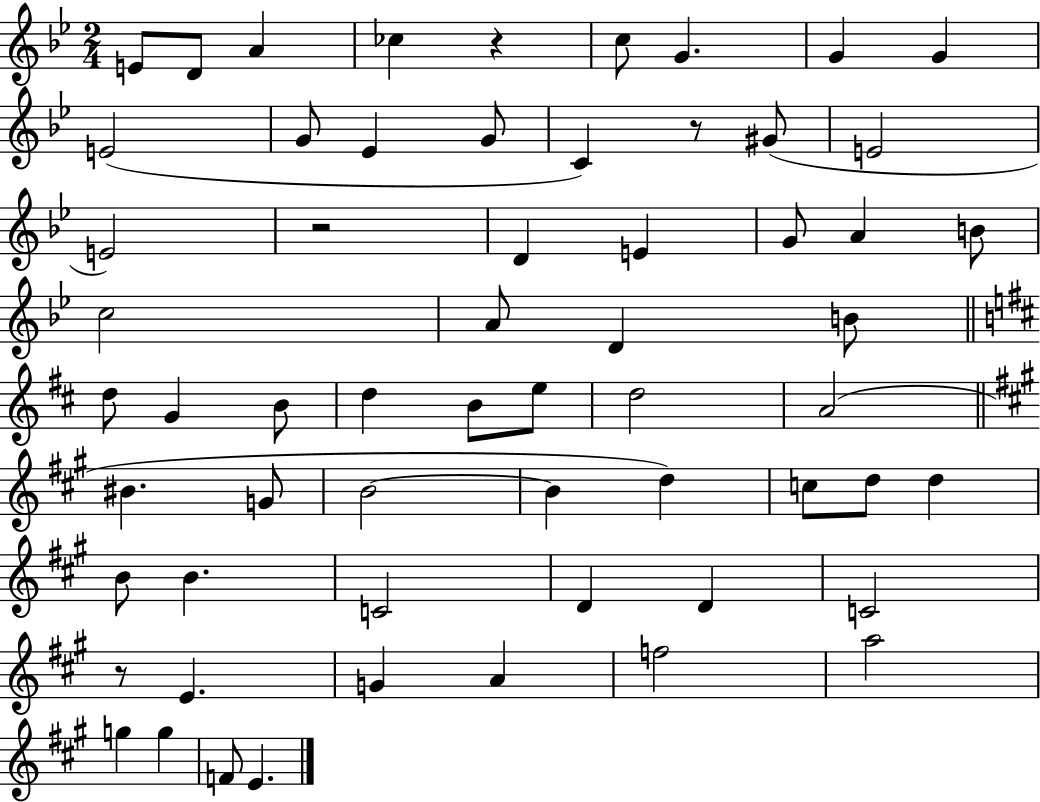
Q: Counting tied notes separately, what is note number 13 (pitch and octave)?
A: C4